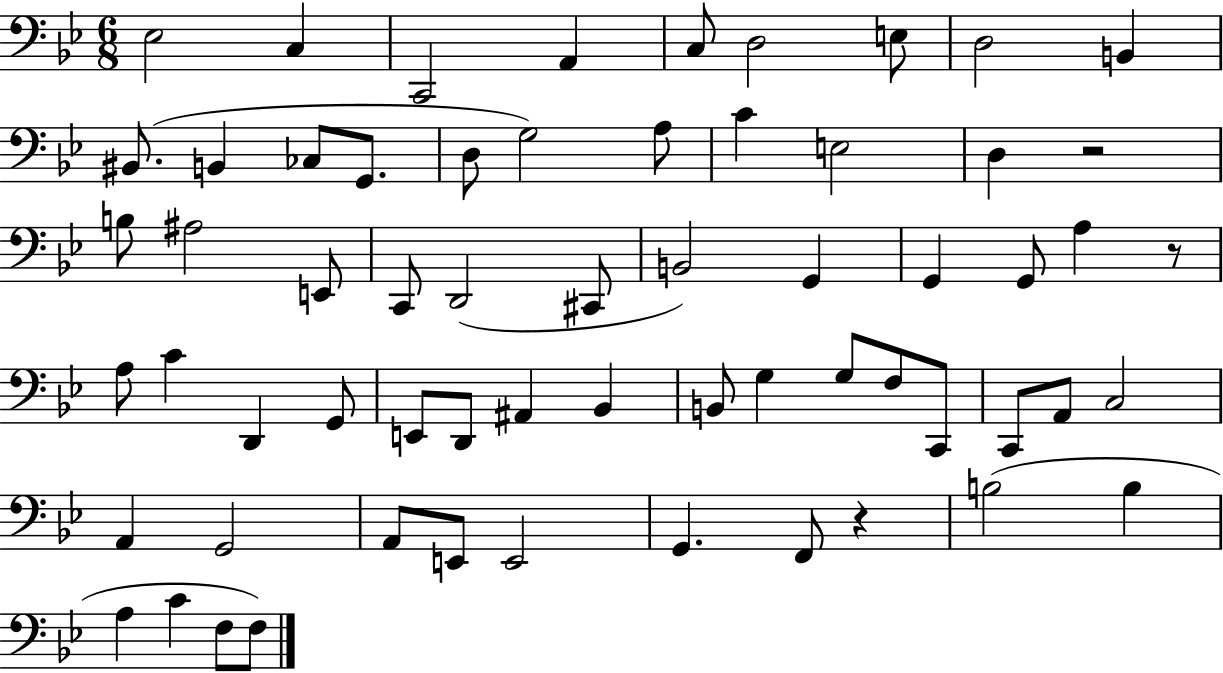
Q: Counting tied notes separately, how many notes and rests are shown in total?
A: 62